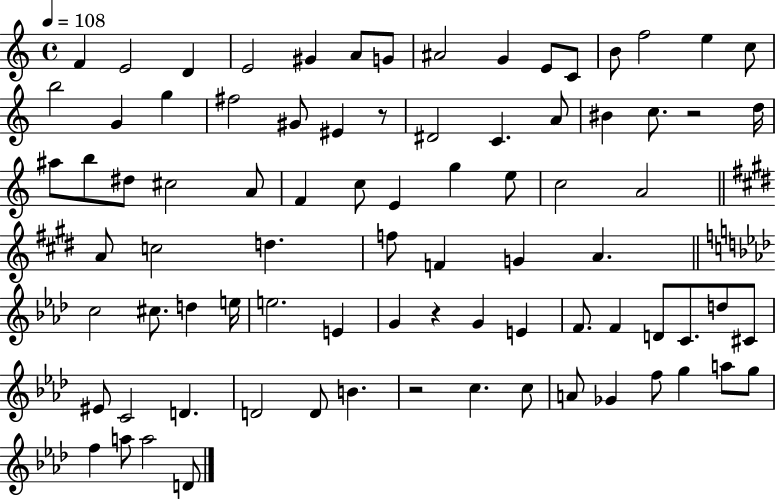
{
  \clef treble
  \time 4/4
  \defaultTimeSignature
  \key c \major
  \tempo 4 = 108
  f'4 e'2 d'4 | e'2 gis'4 a'8 g'8 | ais'2 g'4 e'8 c'8 | b'8 f''2 e''4 c''8 | \break b''2 g'4 g''4 | fis''2 gis'8 eis'4 r8 | dis'2 c'4. a'8 | bis'4 c''8. r2 d''16 | \break ais''8 b''8 dis''8 cis''2 a'8 | f'4 c''8 e'4 g''4 e''8 | c''2 a'2 | \bar "||" \break \key e \major a'8 c''2 d''4. | f''8 f'4 g'4 a'4. | \bar "||" \break \key f \minor c''2 cis''8. d''4 e''16 | e''2. e'4 | g'4 r4 g'4 e'4 | f'8. f'4 d'8 c'8. d''8 cis'8 | \break eis'8 c'2 d'4. | d'2 d'8 b'4. | r2 c''4. c''8 | a'8 ges'4 f''8 g''4 a''8 g''8 | \break f''4 a''8 a''2 d'8 | \bar "|."
}